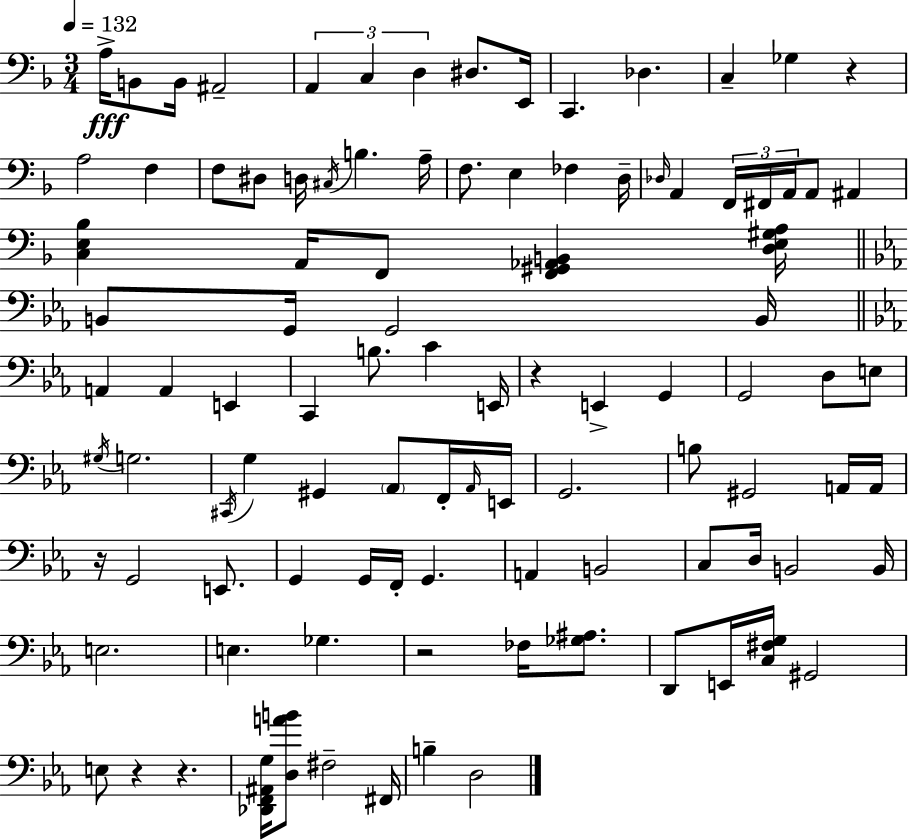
{
  \clef bass
  \numericTimeSignature
  \time 3/4
  \key d \minor
  \tempo 4 = 132
  a16->\fff b,8 b,16 ais,2-- | \tuplet 3/2 { a,4 c4 d4 } dis8. e,16 | c,4. des4. | c4-- ges4 r4 | \break a2 f4 | f8 dis8 d16 \acciaccatura { cis16 } b4. a16-- | f8. e4 fes4 d16-- | \grace { des16 } a,4 \tuplet 3/2 { f,16 fis,16 a,16 } a,8 ais,4 | \break <c e bes>4 a,16 f,8 <f, gis, aes, b,>4 <d e gis a>16 | \bar "||" \break \key ees \major b,8 g,16 g,2 b,16 | \bar "||" \break \key c \minor a,4 a,4 e,4 | c,4 b8. c'4 e,16 | r4 e,4-> g,4 | g,2 d8 e8 | \break \acciaccatura { gis16 } g2. | \acciaccatura { cis,16 } g4 gis,4 \parenthesize aes,8 f,16-. \grace { aes,16 } e,16 | g,2. | b8 gis,2 a,16 a,16 | \break r16 g,2 e,8. | g,4 g,16 f,16-. g,4. | a,4 b,2 | c8 d16 b,2 b,16 | \break e2. | e4. ges4. | r2 fes16 <ges ais>8. | d,8 e,16 <c fis g>16 gis,2 | \break e8 r4 r4. | <des, f, ais, g>16 <d a' b'>8 fis2-- fis,16 | b4-- d2 | \bar "|."
}